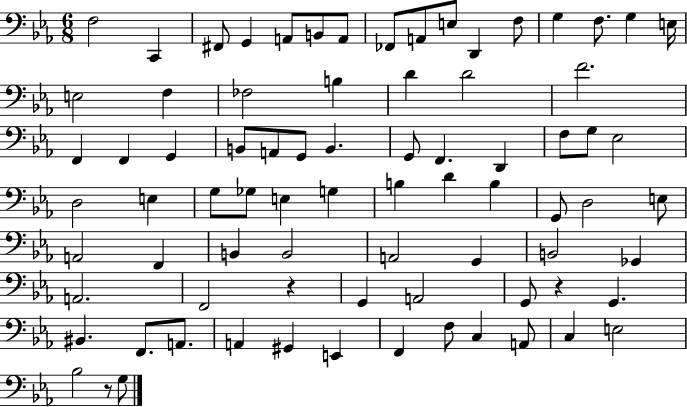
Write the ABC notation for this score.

X:1
T:
M:6/8
L:1/8
K:Eb clef=bass
F,4 C,,2 | ^F,, G,,2 =A,, =B,, =A,, | _F,, =A,, =E, D,,2 =F, | G,2 F,3/2 G,2 =E,/2 |
=E,4 F,2 | _F,4 =B,2 | D2 D4 | F6 |
F,,2 F,,2 G,,2 | =B,, =A,, G,, =B,,3 | G,, F,,3 D,,2 | F, G, E,4 |
D,4 =E,2 | G, _G, =E,2 =G,2 | =B,2 D2 =B,2 | G,, D,4 =E, |
=A,,4 F,,2 | =B,,2 =B,,4 | =A,,4 G,,2 | =B,,4 _G,,2 |
=A,,6 | F,,4 z2 | G,,2 =A,,4 | G,, z2 G,,3 |
^B,,3 F,,3/2 =A,,3/2 | =A,,2 ^G,,2 =E,,2 | F,,2 F, C,2 =A,, | C,2 =E,4 |
B,4 z G, |]